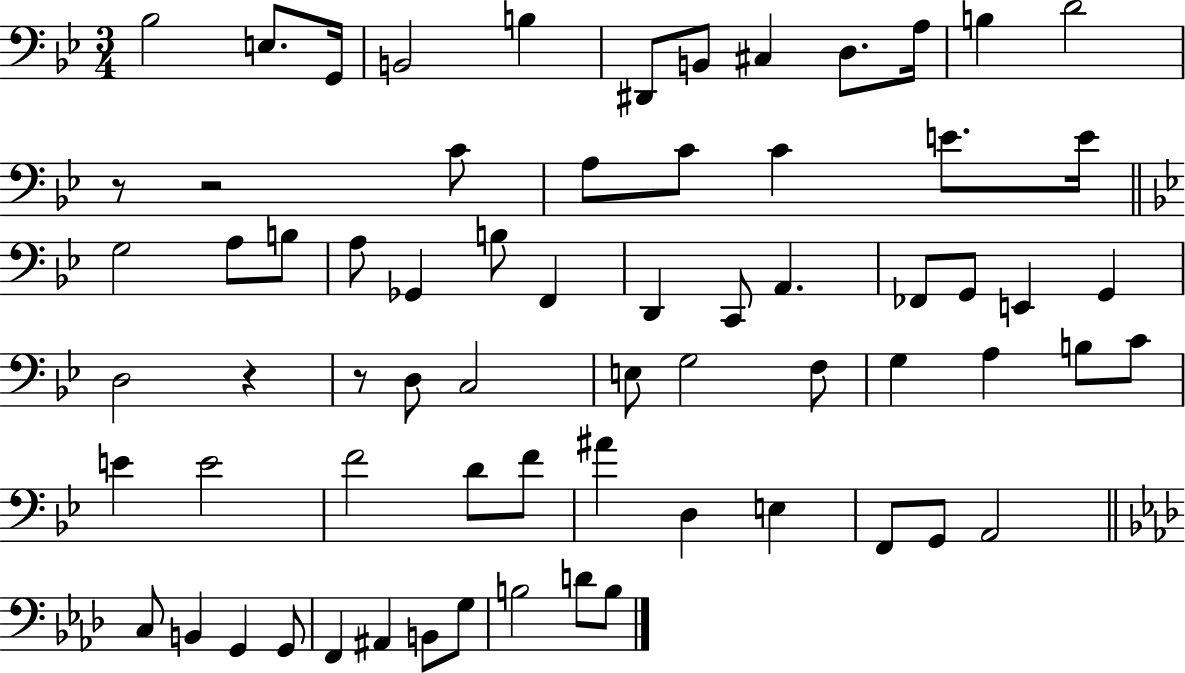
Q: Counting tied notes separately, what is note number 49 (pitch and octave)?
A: D3